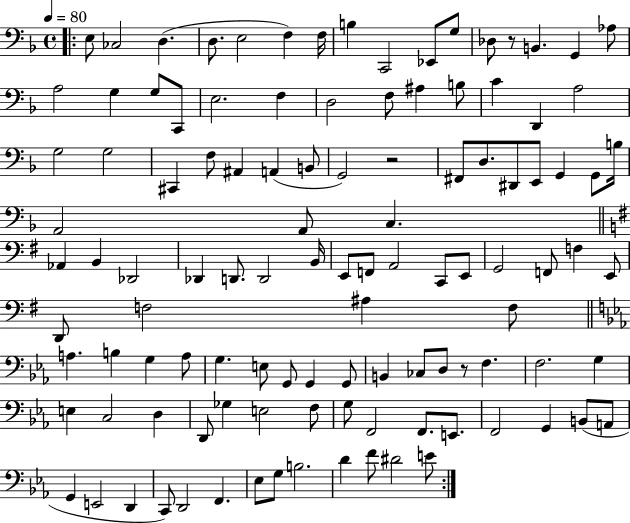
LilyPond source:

{
  \clef bass
  \time 4/4
  \defaultTimeSignature
  \key f \major
  \tempo 4 = 80
  \repeat volta 2 { \bar ".|:" e8 ces2 d4.( | d8. e2 f4) f16 | b4 c,2 ees,8 g8 | des8 r8 b,4. g,4 aes8 | \break a2 g4 g8 c,8 | e2. f4 | d2 f8 ais4 b8 | c'4 d,4 a2 | \break g2 g2 | cis,4 f8 ais,4 a,4( b,8 | g,2) r2 | fis,8 d8. dis,8 e,8 g,4 g,8 b16 | \break a,2 a,8 c4. | \bar "||" \break \key g \major aes,4 b,4 des,2 | des,4 d,8. d,2 b,16 | e,8 f,8 a,2 c,8 e,8 | g,2 f,8 f4 e,8 | \break d,8 f2 ais4 f8 | \bar "||" \break \key c \minor a4. b4 g4 a8 | g4. e8 g,8 g,4 g,8 | b,4 ces8 d8 r8 f4. | f2. g4 | \break e4 c2 d4 | d,8 ges4 e2 f8 | g8 f,2 f,8. e,8. | f,2 g,4 b,8( a,8 | \break g,4 e,2 d,4 | c,8) d,2 f,4. | ees8 g8 b2. | d'4 f'8 dis'2 e'8 | \break }
}